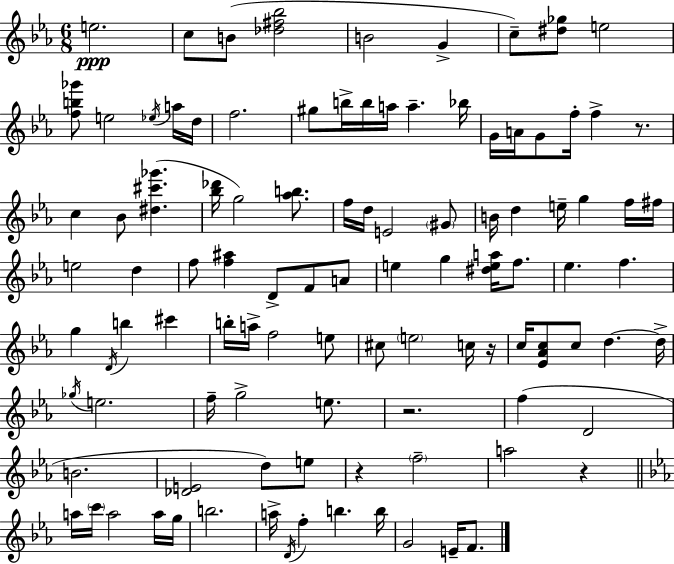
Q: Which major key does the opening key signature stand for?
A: Eb major